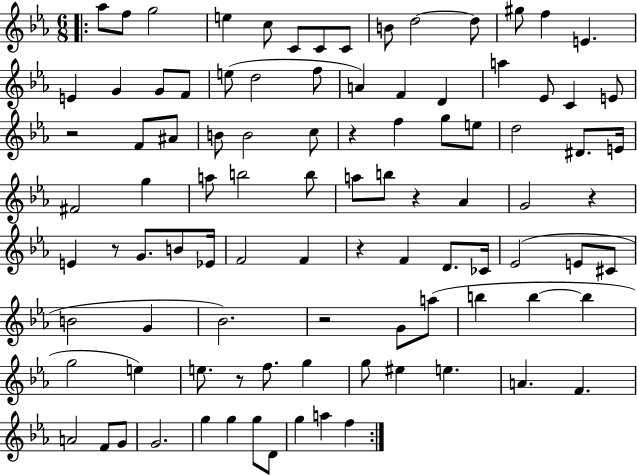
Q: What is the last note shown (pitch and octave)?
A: F5